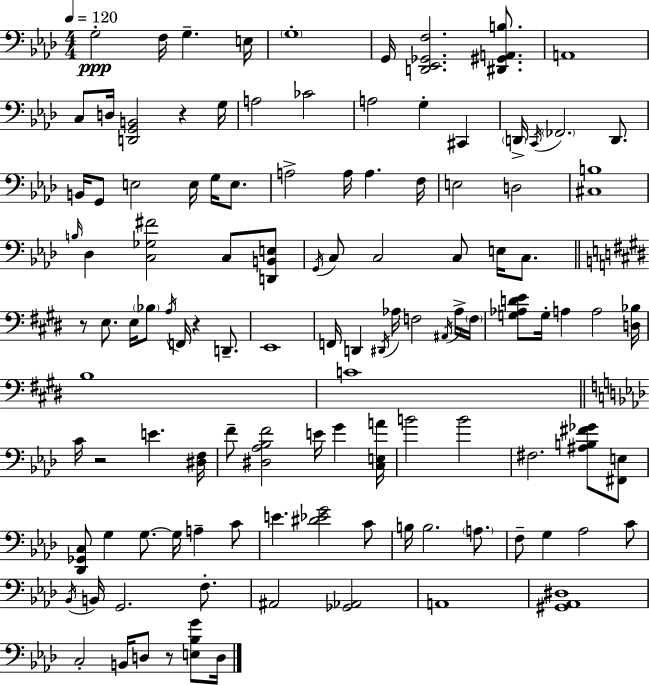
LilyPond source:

{
  \clef bass
  \numericTimeSignature
  \time 4/4
  \key aes \major
  \tempo 4 = 120
  g2-.\ppp f16 g4.-- e16 | \parenthesize g1-. | g,16 <d, ees, ges, f>2. <dis, gis, a, b>8. | a,1 | \break c8 d16 <d, g, b,>2 r4 g16 | a2 ces'2 | a2 g4-. cis,4 | \parenthesize d,16-> \acciaccatura { c,16 } \parenthesize fes,2. d,8. | \break b,16 g,8 e2 e16 g16 e8. | a2-> a16 a4. f16 | e2 d2 | <cis b>1 | \break \grace { b16 } des4 <c ges fis'>2 c8 <d, b, e>8 | \acciaccatura { g,16 } c8 c2 c8 e16 c8. | \bar "||" \break \key e \major r8 e8. e16 \parenthesize bes8 \acciaccatura { a16 } f,16 r4 d,8.-- | e,1 | f,16 d,4 \acciaccatura { dis,16 } aes16 f2 \acciaccatura { ais,16 } aes16-> \parenthesize f16 | <g aes d' e'>8 g16-. a4 a2 <d bes>16 | \break b1 | c'1 | \bar "||" \break \key aes \major c'16 r2 e'4. <dis f>16 | f'8-- <dis aes bes f'>2 e'16 g'4 <c e a'>16 | b'2 b'2 | fis2. <ais b fis' ges'>8 <fis, e>8 | \break <des, ges, c>8 g4 g8.~ g16 a4-- c'8 | e'4. <dis' ees' g'>2 c'8 | b16 b2. \parenthesize a8. | f8-- g4 aes2 c'8 | \break \acciaccatura { bes,16 } b,16 g,2. f8.-. | ais,2 <ges, aes,>2 | a,1 | <gis, aes, dis>1 | \break c2-. b,16 d8 r8 <e bes g'>8 d16 | \bar "|."
}